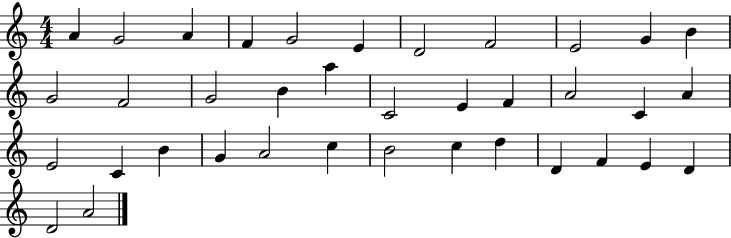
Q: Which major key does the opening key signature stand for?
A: C major